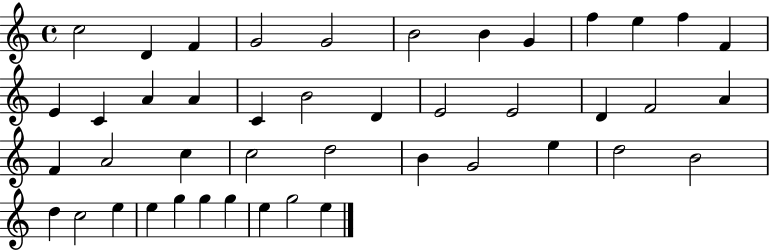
C5/h D4/q F4/q G4/h G4/h B4/h B4/q G4/q F5/q E5/q F5/q F4/q E4/q C4/q A4/q A4/q C4/q B4/h D4/q E4/h E4/h D4/q F4/h A4/q F4/q A4/h C5/q C5/h D5/h B4/q G4/h E5/q D5/h B4/h D5/q C5/h E5/q E5/q G5/q G5/q G5/q E5/q G5/h E5/q